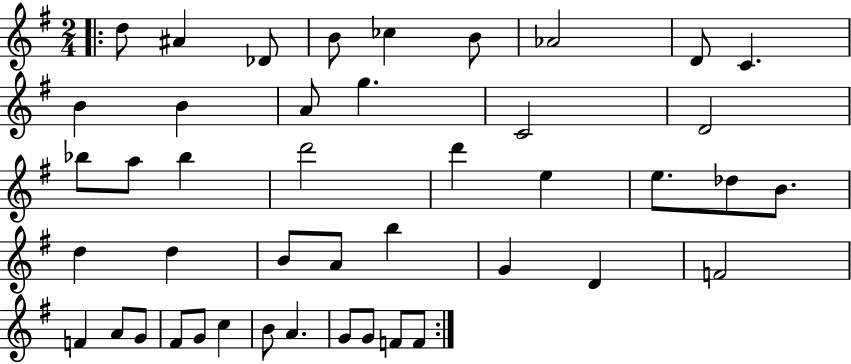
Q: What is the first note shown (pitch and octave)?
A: D5